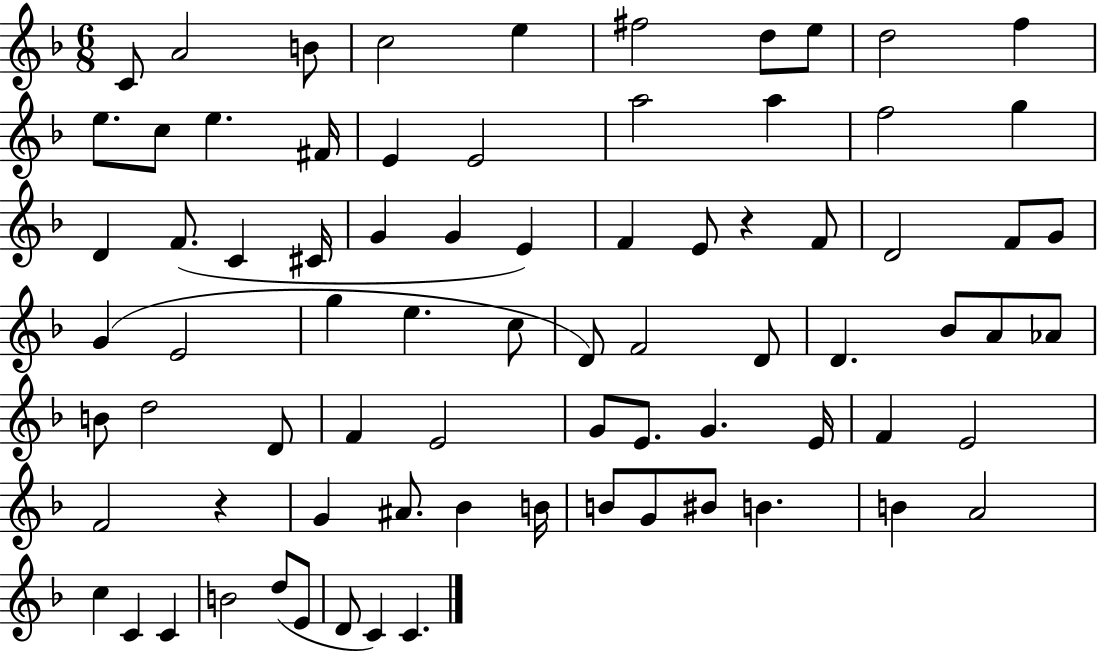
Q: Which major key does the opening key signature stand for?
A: F major